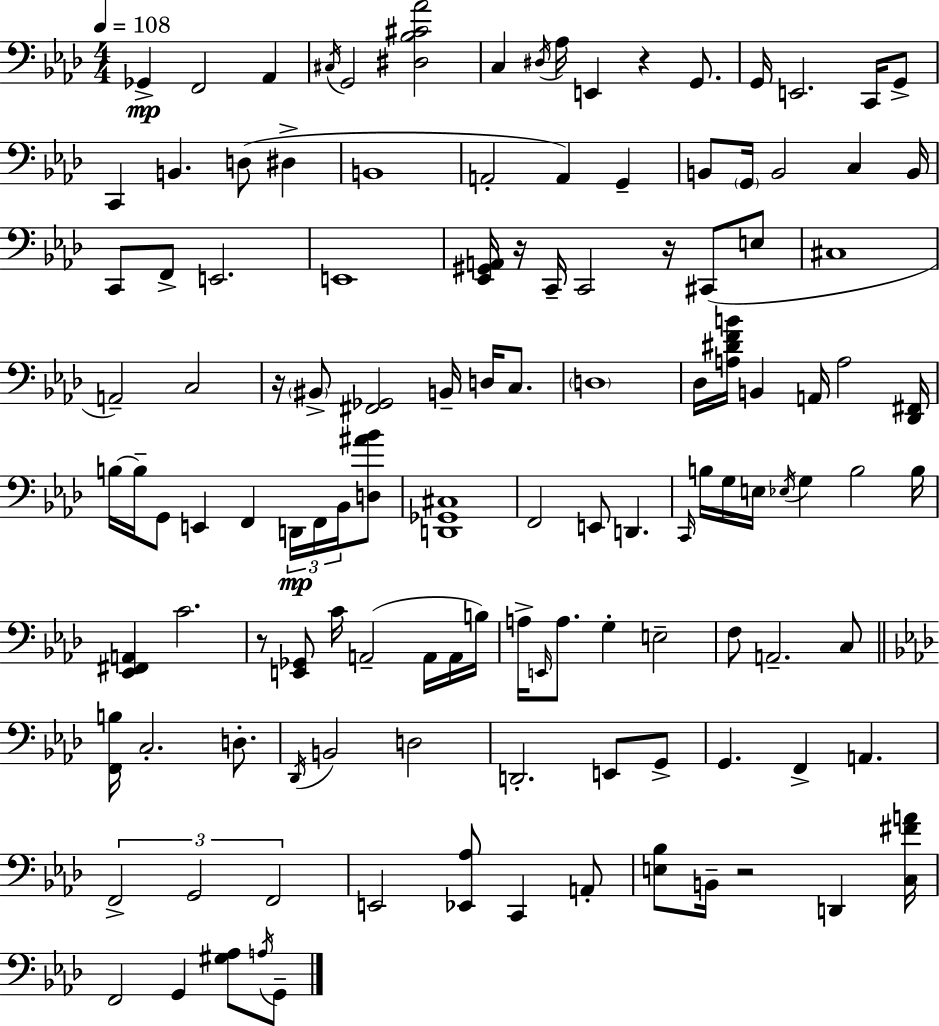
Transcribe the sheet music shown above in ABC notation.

X:1
T:
M:4/4
L:1/8
Q:1/4=108
K:Ab clef=bass
!mp!!accent!_G,,2 F,,4 A,,2 | {/^C,/2} G,,4 [^D,B,^CA]4 | C,2 {/^D,/2} A,/2 =E,,2 z2 G,,3/2 | G,,/2 =E,,6 C,,/2 !accent!G,, |
C,,2 =B,,3 (=D, !accent!^D,2 | =B,,8 | .=A,,4 =A,,2) !tenuto!G,,2 | =B,, G,,/2 =B,,4 C,2 =B,,/2 |
C,, !accent!F,, =E,,6 | =E,,8 | [E,,^G,,=A,,]/2 z/2 !tenuto!C,,/2 C,,4 z/2 (^C,, =E, | ^C,8 |
!tenuto!=A,,4) C,4 | z/2 !accent!^B,, [^F,,_G,,]4 !tenuto!=B,,/2 =D,/2 C,3/2 | =D,8 | D,/2 [=A,^DF=B]/2 =B,,2 =A,,/2 =A,4 [_D,,^F,,]/2 |
=B,/2- !tenuto!=B,/2 G,, =E,,2 F,,2 (3!mp!=D,,/2 F,,/2 _B,,/2 [=D,^A_B] | [=D,,_G,,^C,]8 | F,,4 =E,, =D,,3 | {C,,/2} =B,/2 G,/2 =E,/2 {/_E,/2} G,2 =B,4 =B,/2 |
[E,,^F,,=A,,]2 C6 | z [=E,,_G,,] C/2 (!tenuto!=A,,4 =A,,/2 =A,,/2 =B,/2) | !accent!=A,/2 {=E,,/2} =A,3/2 .G,2 !tenuto!=E,4 | F, !tenuto!=A,,6 C, ||
K:Ab clef=bass
[F,,=B,]/2 .C,6 .=D,3/2 | {/D,,/2} =B,,4 =D,4 | .=D,,6 =E,, !accent!G,, | G,,3 !accent!F,,2 =A,,3 |
(3!accent!F,,4 G,,4 F,,4 | =E,,4 [_E,,A,] C,,2 .=A,, | [=E,B,] !tenuto!=B,,/2 z4 =D,,2 [C,^F=A]/2 | F,,4 G,,2 [^G,A,] {/=A,/2} !tenuto!=G,, |]